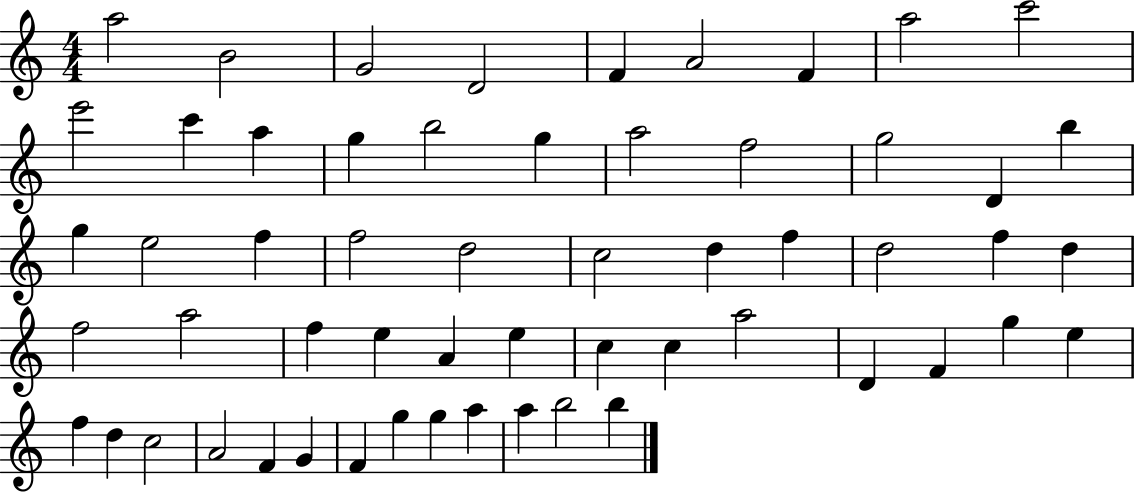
{
  \clef treble
  \numericTimeSignature
  \time 4/4
  \key c \major
  a''2 b'2 | g'2 d'2 | f'4 a'2 f'4 | a''2 c'''2 | \break e'''2 c'''4 a''4 | g''4 b''2 g''4 | a''2 f''2 | g''2 d'4 b''4 | \break g''4 e''2 f''4 | f''2 d''2 | c''2 d''4 f''4 | d''2 f''4 d''4 | \break f''2 a''2 | f''4 e''4 a'4 e''4 | c''4 c''4 a''2 | d'4 f'4 g''4 e''4 | \break f''4 d''4 c''2 | a'2 f'4 g'4 | f'4 g''4 g''4 a''4 | a''4 b''2 b''4 | \break \bar "|."
}